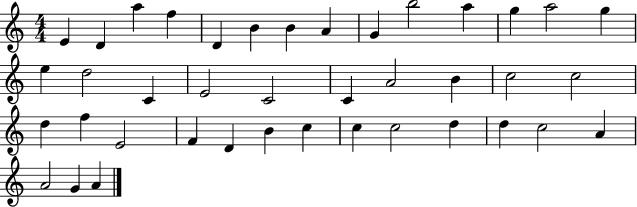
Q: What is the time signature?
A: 4/4